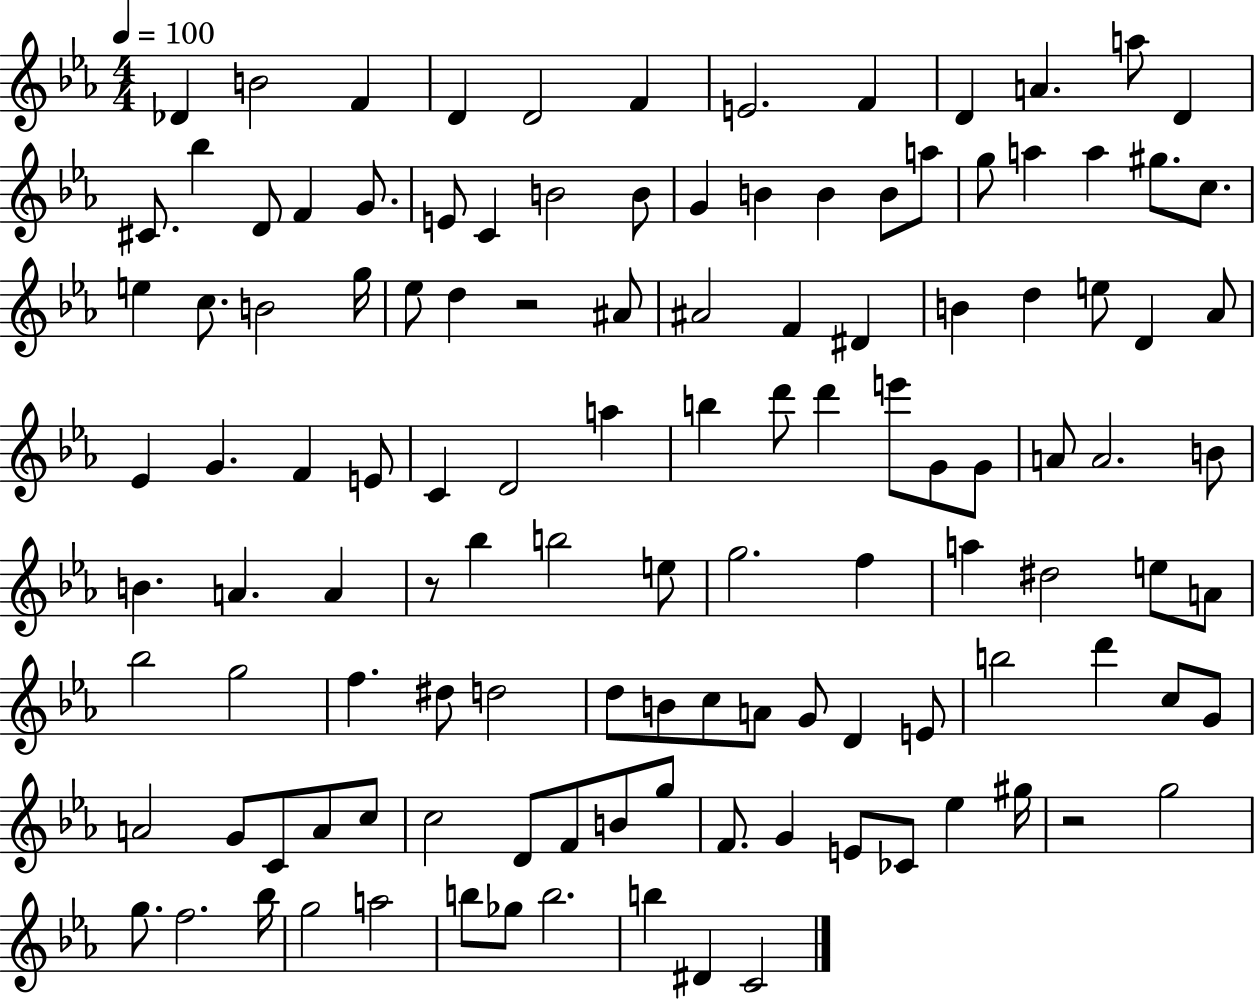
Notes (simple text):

Db4/q B4/h F4/q D4/q D4/h F4/q E4/h. F4/q D4/q A4/q. A5/e D4/q C#4/e. Bb5/q D4/e F4/q G4/e. E4/e C4/q B4/h B4/e G4/q B4/q B4/q B4/e A5/e G5/e A5/q A5/q G#5/e. C5/e. E5/q C5/e. B4/h G5/s Eb5/e D5/q R/h A#4/e A#4/h F4/q D#4/q B4/q D5/q E5/e D4/q Ab4/e Eb4/q G4/q. F4/q E4/e C4/q D4/h A5/q B5/q D6/e D6/q E6/e G4/e G4/e A4/e A4/h. B4/e B4/q. A4/q. A4/q R/e Bb5/q B5/h E5/e G5/h. F5/q A5/q D#5/h E5/e A4/e Bb5/h G5/h F5/q. D#5/e D5/h D5/e B4/e C5/e A4/e G4/e D4/q E4/e B5/h D6/q C5/e G4/e A4/h G4/e C4/e A4/e C5/e C5/h D4/e F4/e B4/e G5/e F4/e. G4/q E4/e Cb4/e Eb5/q G#5/s R/h G5/h G5/e. F5/h. Bb5/s G5/h A5/h B5/e Gb5/e B5/h. B5/q D#4/q C4/h